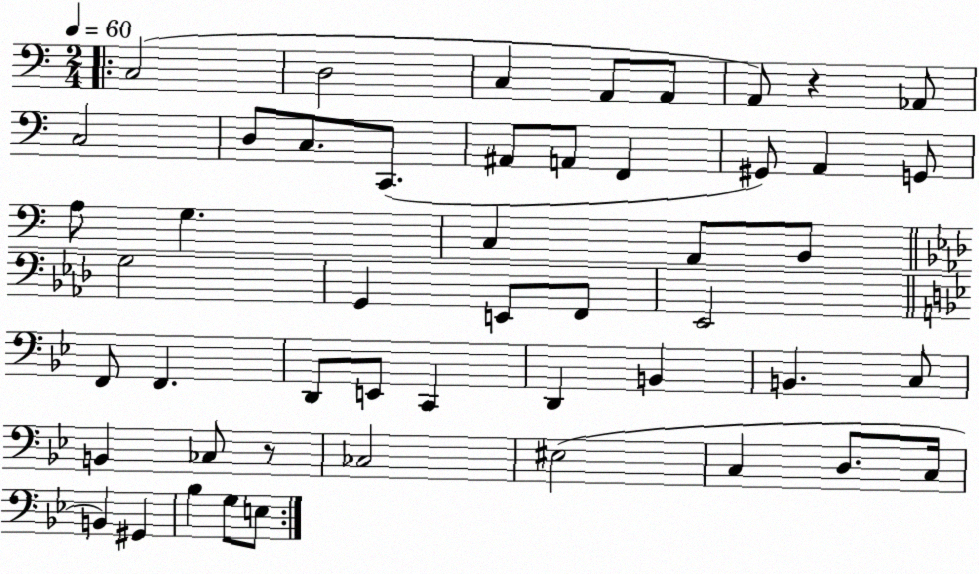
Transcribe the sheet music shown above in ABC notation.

X:1
T:
M:2/4
L:1/8
Q:1/4=60
K:C clef=bass
|: (C,4 | D,4 | C,2 A,, A,, | A,,) z2 _A,, |
C,4 | D, C,3/2 (C,,3/2 | ^A,, =A,, F,,2 | ^G,,) A,,2 =G,, |
A, G,3 | C,2 A,, B,, ||
K:Ab clef=bass
G,4 | G,,2 =E,, F,, | E,,4 ||
K:Gm clef=bass
F,, F,,3 | D,, =E,, C,,2 | D,,2 =B,,2 | =B,,3 C, |
=B,,2 _C, z | _C,4 | (^E,4 | C,2 D,3/2 C,/2 |
=B,,2) ^G,,2 | B,2 G, =E, :|